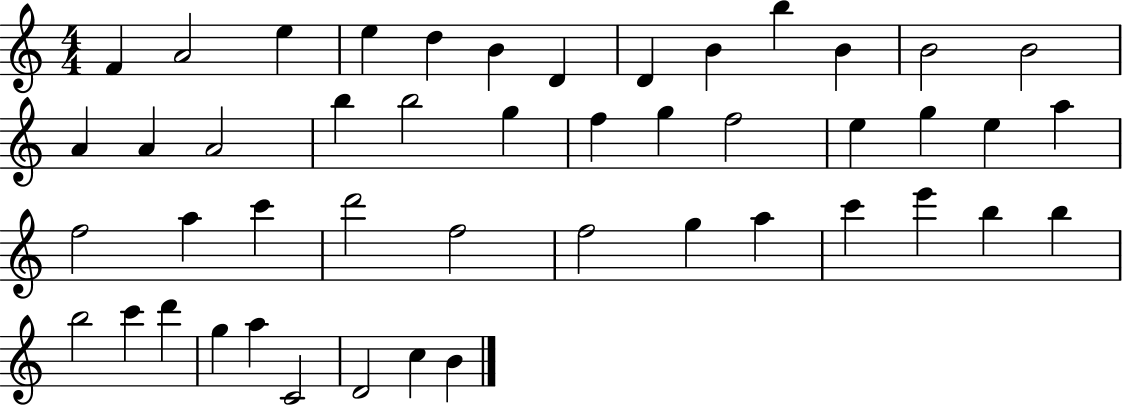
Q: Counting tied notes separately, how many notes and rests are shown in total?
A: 47